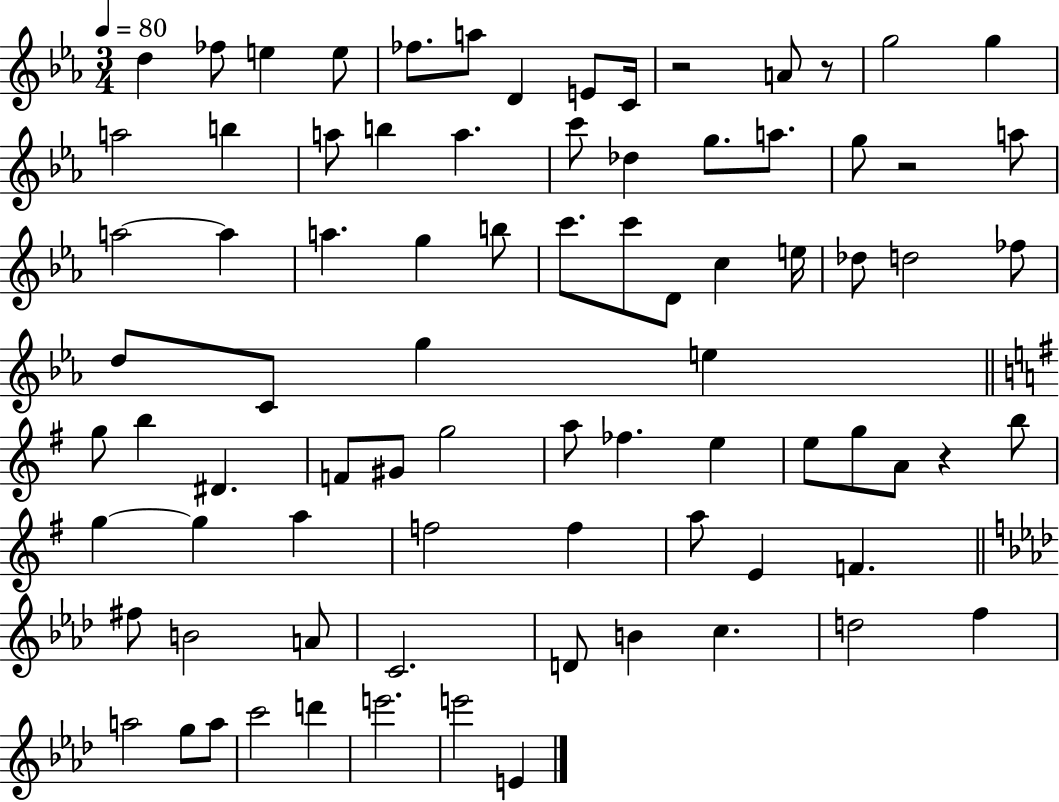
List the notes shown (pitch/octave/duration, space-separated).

D5/q Fb5/e E5/q E5/e Fb5/e. A5/e D4/q E4/e C4/s R/h A4/e R/e G5/h G5/q A5/h B5/q A5/e B5/q A5/q. C6/e Db5/q G5/e. A5/e. G5/e R/h A5/e A5/h A5/q A5/q. G5/q B5/e C6/e. C6/e D4/e C5/q E5/s Db5/e D5/h Fb5/e D5/e C4/e G5/q E5/q G5/e B5/q D#4/q. F4/e G#4/e G5/h A5/e Fb5/q. E5/q E5/e G5/e A4/e R/q B5/e G5/q G5/q A5/q F5/h F5/q A5/e E4/q F4/q. F#5/e B4/h A4/e C4/h. D4/e B4/q C5/q. D5/h F5/q A5/h G5/e A5/e C6/h D6/q E6/h. E6/h E4/q